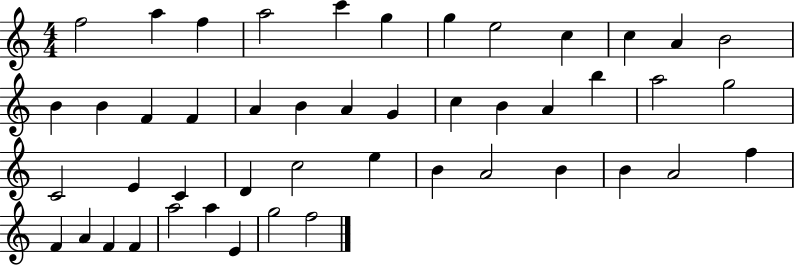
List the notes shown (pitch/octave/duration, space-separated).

F5/h A5/q F5/q A5/h C6/q G5/q G5/q E5/h C5/q C5/q A4/q B4/h B4/q B4/q F4/q F4/q A4/q B4/q A4/q G4/q C5/q B4/q A4/q B5/q A5/h G5/h C4/h E4/q C4/q D4/q C5/h E5/q B4/q A4/h B4/q B4/q A4/h F5/q F4/q A4/q F4/q F4/q A5/h A5/q E4/q G5/h F5/h